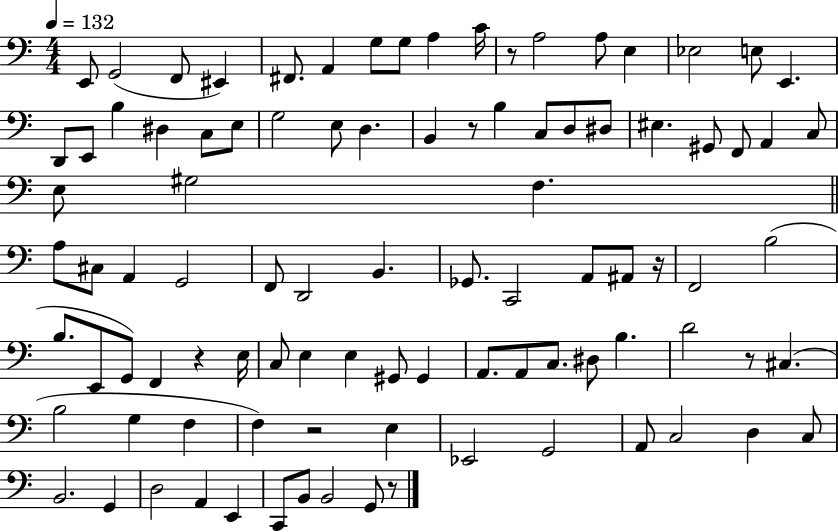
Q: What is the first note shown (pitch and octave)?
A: E2